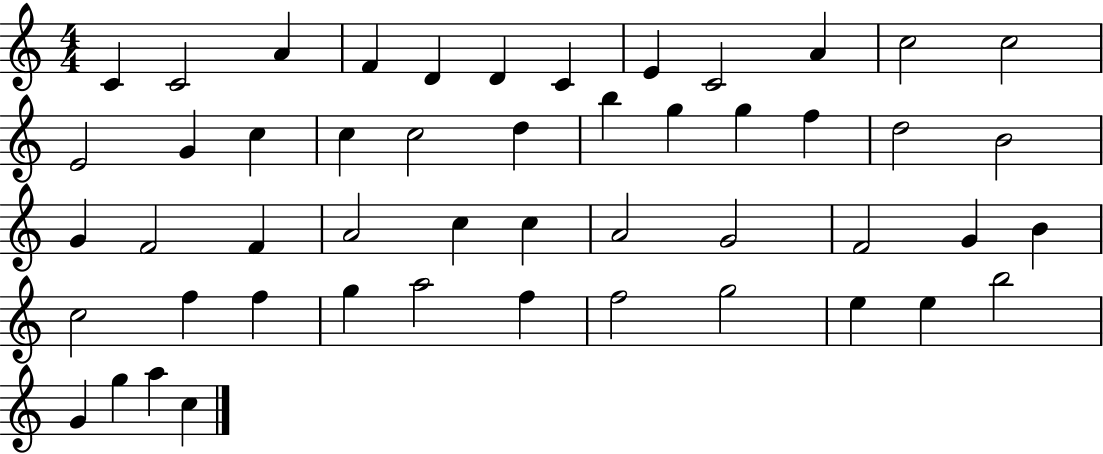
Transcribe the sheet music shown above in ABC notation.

X:1
T:
M:4/4
L:1/8
K:C
C2 C4 A2 | F2 D2 D2 C2 | E2 C4 A2 | c4 c4 |
E4 G2 c2 | c2 c4 d2 | b2 g2 g2 f2 | d4 B4 |
G2 F4 F2 | A4 c2 c2 | A4 G4 | F4 G2 B2 |
c4 f2 f2 | g2 a4 f2 | f4 g4 | e2 e2 b4 |
G2 g2 a2 c2 |]